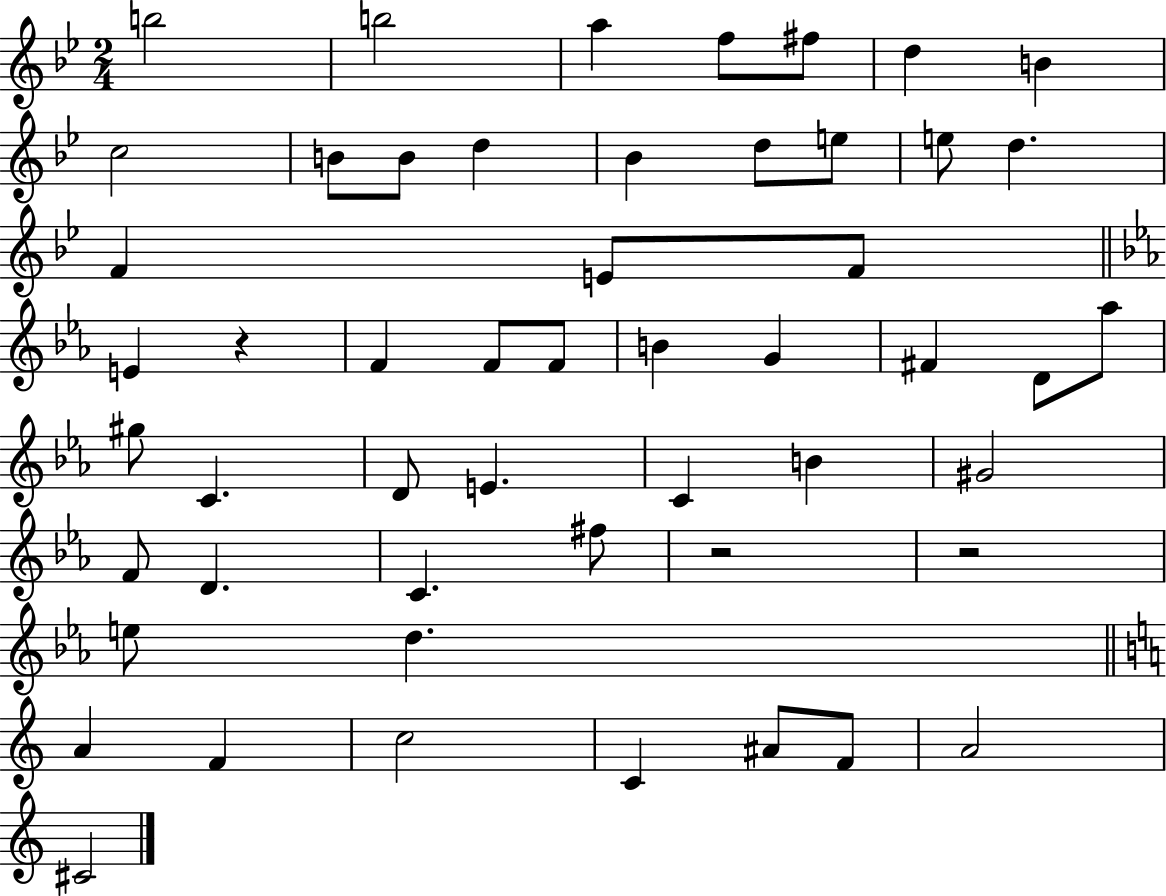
B5/h B5/h A5/q F5/e F#5/e D5/q B4/q C5/h B4/e B4/e D5/q Bb4/q D5/e E5/e E5/e D5/q. F4/q E4/e F4/e E4/q R/q F4/q F4/e F4/e B4/q G4/q F#4/q D4/e Ab5/e G#5/e C4/q. D4/e E4/q. C4/q B4/q G#4/h F4/e D4/q. C4/q. F#5/e R/h R/h E5/e D5/q. A4/q F4/q C5/h C4/q A#4/e F4/e A4/h C#4/h